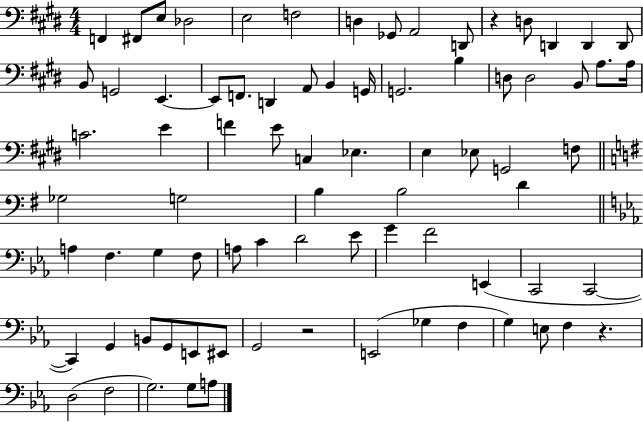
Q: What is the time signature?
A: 4/4